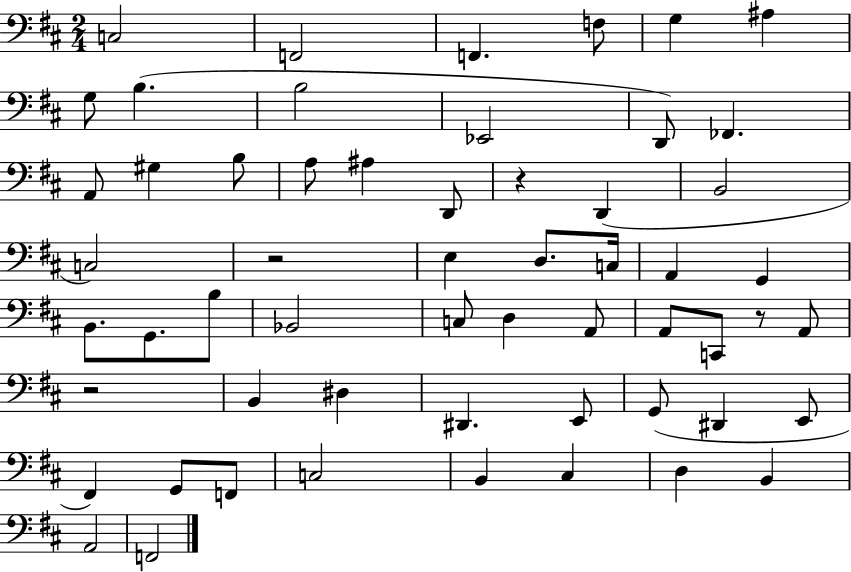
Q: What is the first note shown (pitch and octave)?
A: C3